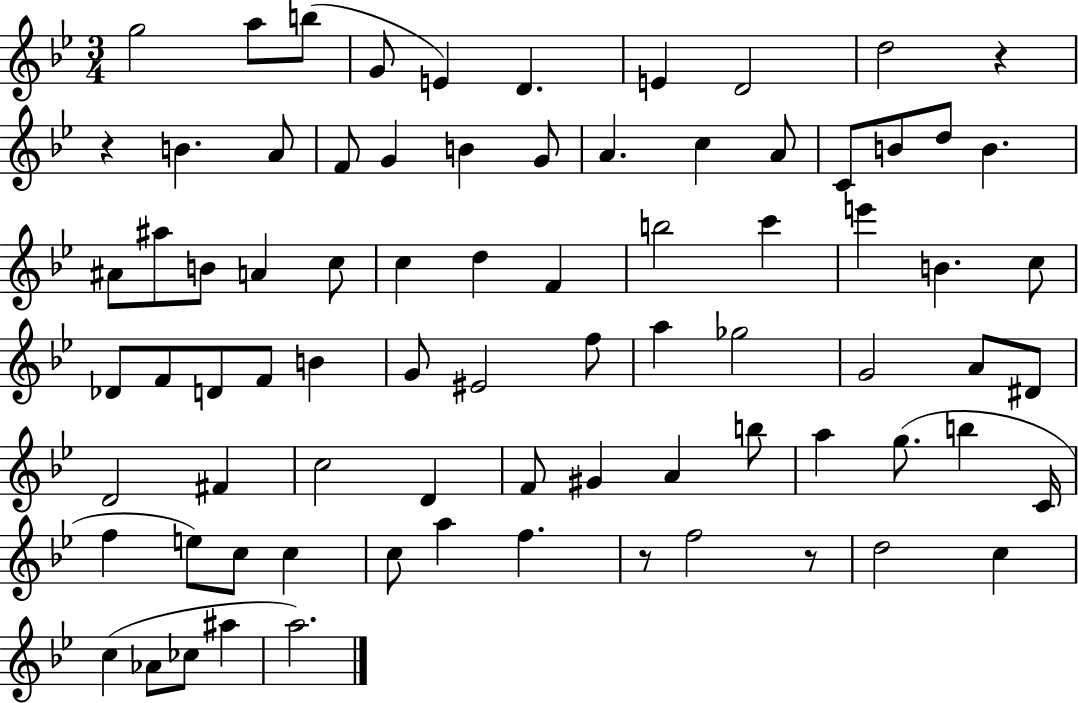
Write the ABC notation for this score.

X:1
T:
M:3/4
L:1/8
K:Bb
g4 a (=b | G =E2) D3 | =E2 D4 | d4 z2 |
z2 =B3 A | F G2 =B2 G | A3 c2 A | C =B d =B3 |
^A ^a =B =A2 c | c2 d2 F2 | =b4 c'2 | =e'2 =B3 c |
_D F =D F =B2 | G ^E4 f | a2 _g4 | G4 A ^D |
D4 ^F2 | c4 D2 | F ^G2 A2 =b | a2 (g3/2 =b2 C/2 |
f2 =e) c c2 | c a2 f3 | z f4 z | d4 c2 |
(c2 _A _c ^a2 | a6) |]